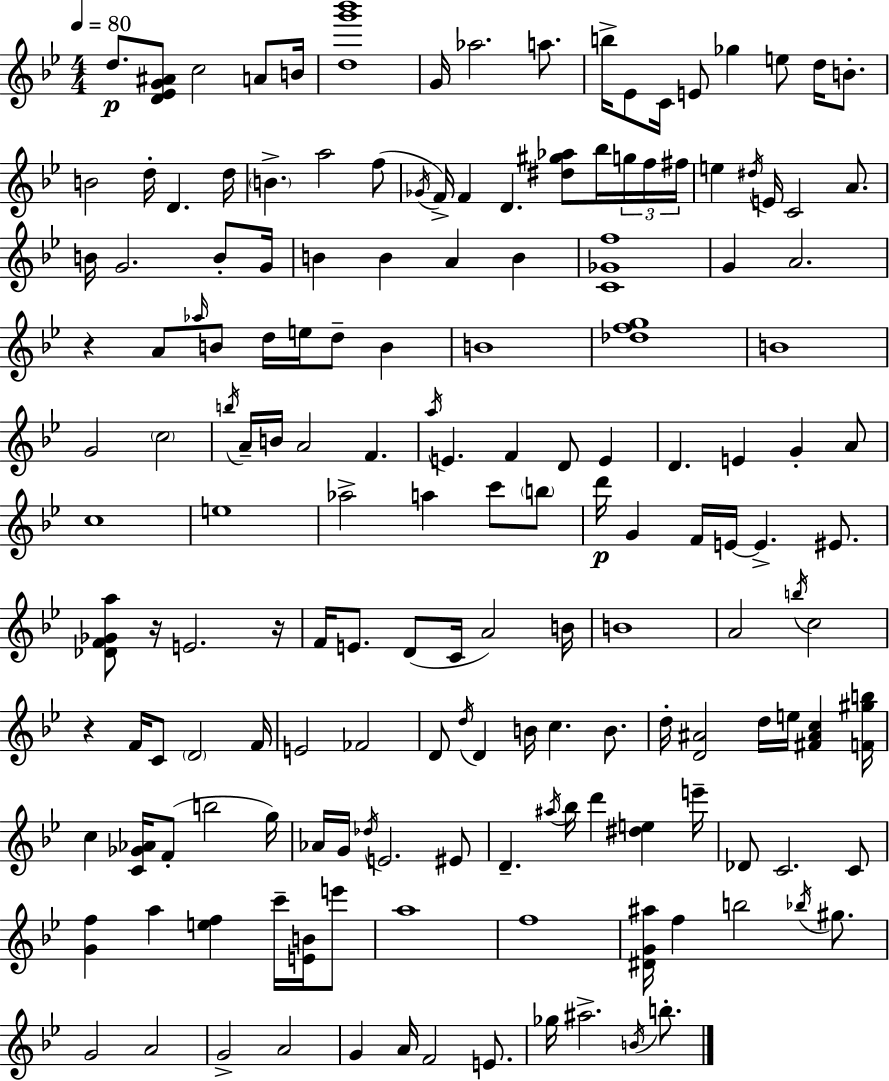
{
  \clef treble
  \numericTimeSignature
  \time 4/4
  \key bes \major
  \tempo 4 = 80
  d''8.\p <d' ees' g' ais'>8 c''2 a'8 b'16 | <d'' g''' bes'''>1 | g'16 aes''2. a''8. | b''16-> ees'8 c'16 e'8 ges''4 e''8 d''16 b'8.-. | \break b'2 d''16-. d'4. d''16 | \parenthesize b'4.-> a''2 f''8( | \acciaccatura { ges'16 } f'16->) f'4 d'4. <dis'' gis'' aes''>8 bes''16 \tuplet 3/2 { g''16 f''16 fis''16 } | e''4 \acciaccatura { dis''16 } e'16 c'2 a'8. | \break b'16 g'2. b'8-. g'16 | b'4 b'4 a'4 b'4 | <c' ges' f''>1 | g'4 a'2. | \break r4 a'8 \grace { aes''16 } b'8 d''16 e''16 d''8-- b'4 | b'1 | <des'' f'' g''>1 | b'1 | \break g'2 \parenthesize c''2 | \acciaccatura { b''16 } a'16-- b'16 a'2 f'4. | \acciaccatura { a''16 } e'4. f'4 d'8 e'4 | d'4. e'4 g'4-. a'8 | \break c''1 | e''1 | aes''2-> a''4 c'''8 \parenthesize b''8 | d'''16\p g'4 f'16 e'16~ e'4.-> eis'8. | \break <des' f' ges' a''>8 r16 e'2. r16 | f'16 e'8. d'8( c'16 a'2) b'16 | b'1 | a'2 \acciaccatura { b''16 } c''2 | \break r4 f'16 c'8 \parenthesize d'2 f'16 | e'2 fes'2 | d'8 \acciaccatura { d''16 } d'4 b'16 c''4. b'8. | d''16-. <d' ais'>2 d''16 e''16 <fis' ais' c''>4 <f' gis'' b''>16 | \break c''4 <c' ges' aes'>16 f'8-.( b''2 g''16) | aes'16 g'16 \acciaccatura { des''16 } e'2. eis'8 | d'4.-- \acciaccatura { ais''16 } bes''16 d'''4 <dis'' e''>4 e'''16-- | des'8 c'2. c'8 | \break <g' f''>4 a''4 <e'' f''>4 c'''16-- <e' b'>16 e'''8 | a''1 | f''1 | <dis' g' ais''>16 f''4 b''2 \acciaccatura { bes''16 } gis''8. | \break g'2 a'2 | g'2-> a'2 | g'4 a'16 f'2 e'8. | ges''16 ais''2.-> \acciaccatura { b'16 } b''8.-. | \break \bar "|."
}